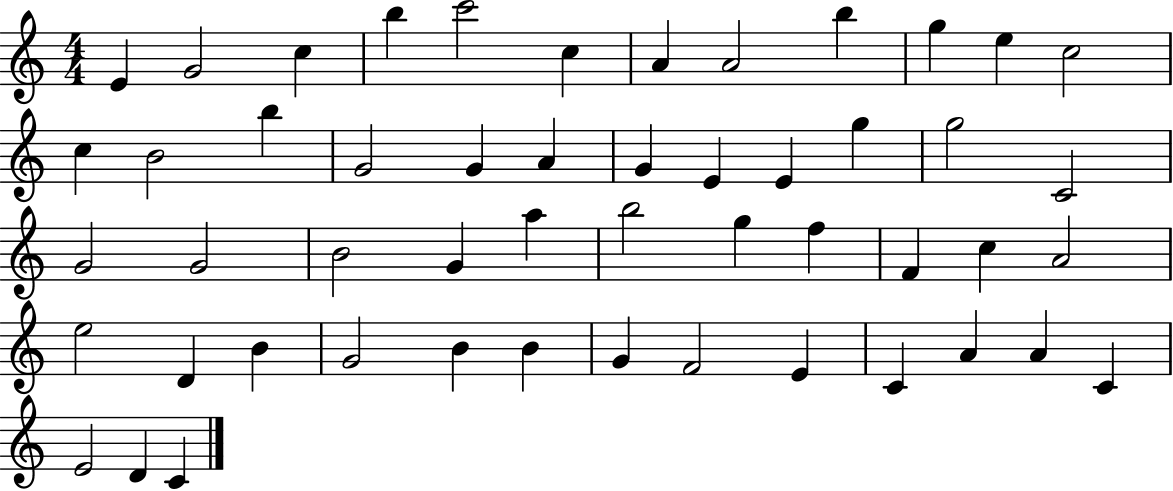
X:1
T:
M:4/4
L:1/8
K:C
E2 G4 c2 | b2 c'4 c2 | A2 A4 b2 | g2 e2 c4 |
c2 B4 b2 | G4 G2 A2 | G2 E2 E2 g2 | g4 C4 |
G4 G4 | B4 G2 a2 | b4 g2 f2 | F2 c2 A4 |
e4 D2 B2 | G4 B2 B2 | G2 F4 E2 | C2 A2 A2 C2 |
E4 D2 C2 |]